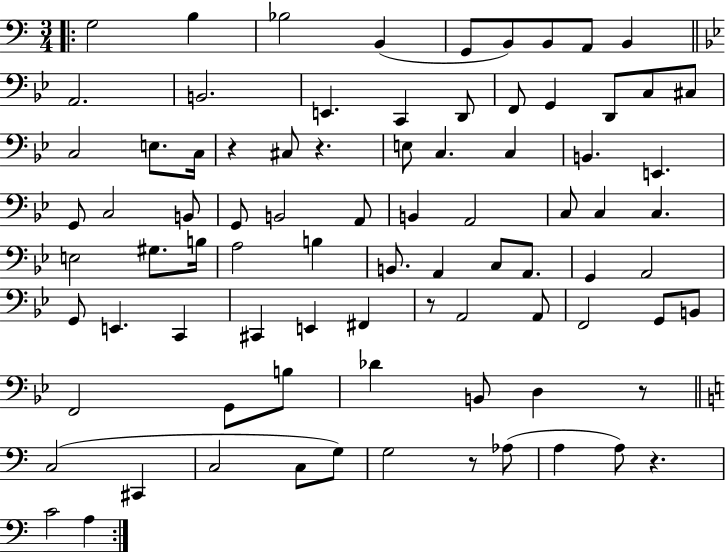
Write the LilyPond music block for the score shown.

{
  \clef bass
  \numericTimeSignature
  \time 3/4
  \key c \major
  \repeat volta 2 { \bar ".|:" g2 b4 | bes2 b,4( | g,8 b,8) b,8 a,8 b,4 | \bar "||" \break \key g \minor a,2. | b,2. | e,4. c,4 d,8 | f,8 g,4 d,8 c8 cis8 | \break c2 e8. c16 | r4 cis8 r4. | e8 c4. c4 | b,4. e,4. | \break g,8 c2 b,8 | g,8 b,2 a,8 | b,4 a,2 | c8 c4 c4. | \break e2 gis8. b16 | a2 b4 | b,8. a,4 c8 a,8. | g,4 a,2 | \break g,8 e,4. c,4 | cis,4 e,4 fis,4 | r8 a,2 a,8 | f,2 g,8 b,8 | \break f,2 g,8 b8 | des'4 b,8 d4 r8 | \bar "||" \break \key c \major c2( cis,4 | c2 c8 g8) | g2 r8 aes8( | a4 a8) r4. | \break c'2 a4 | }
}